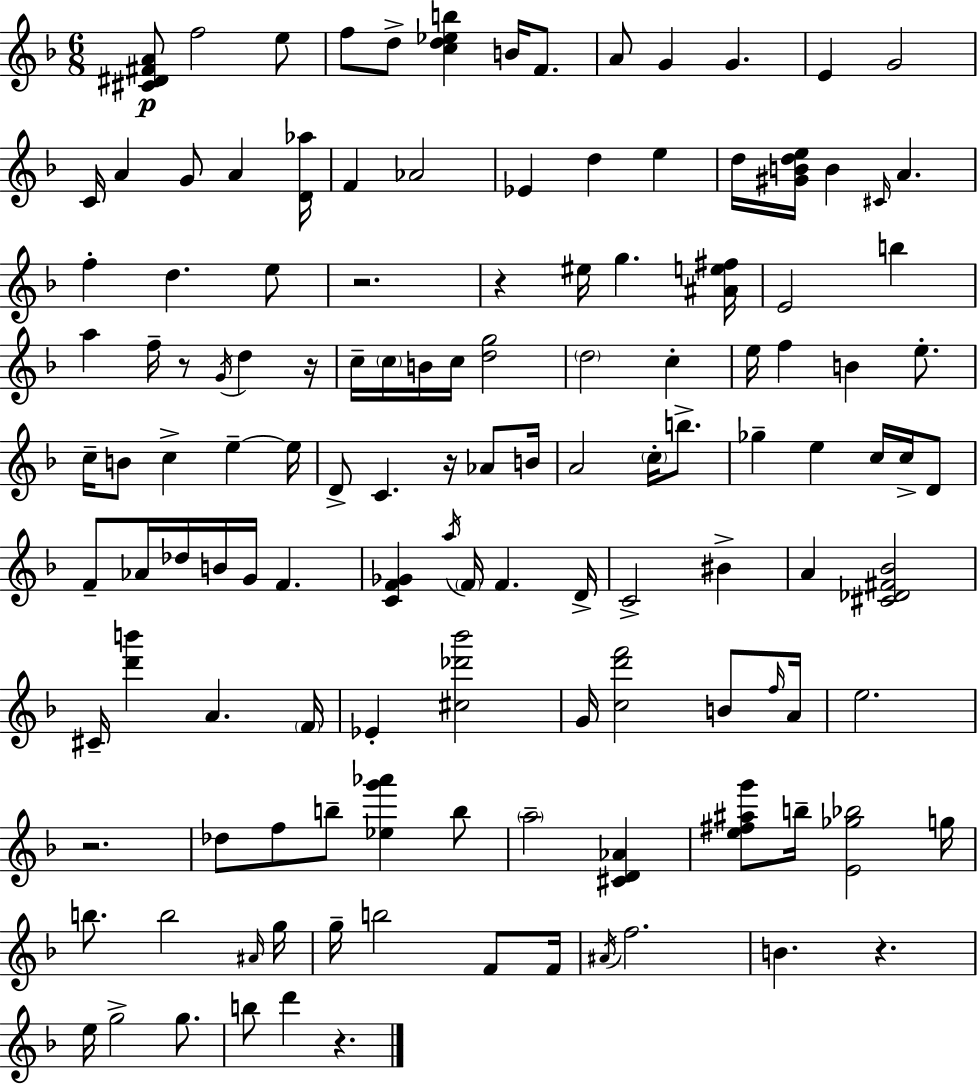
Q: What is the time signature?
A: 6/8